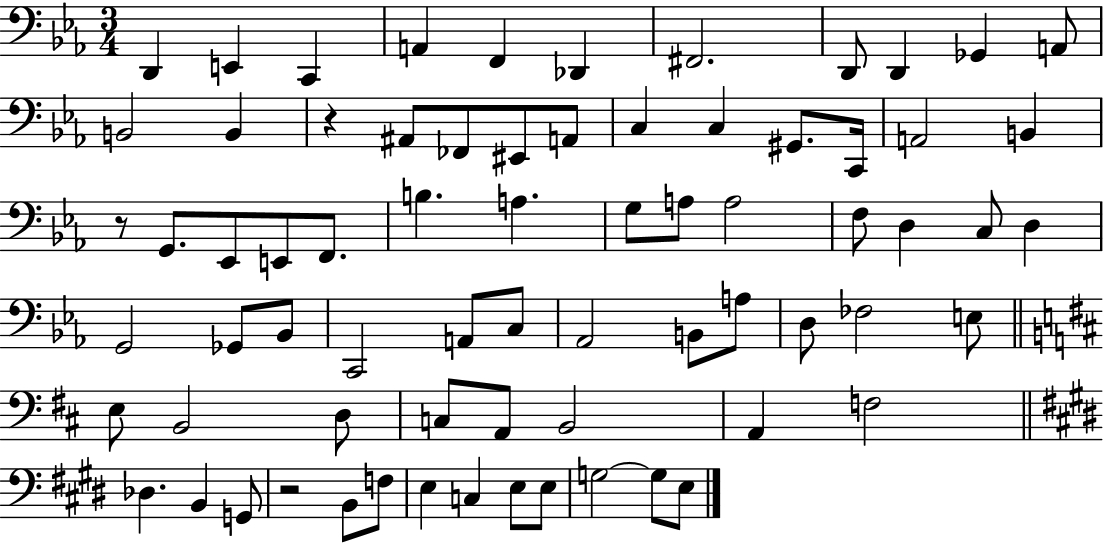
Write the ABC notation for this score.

X:1
T:
M:3/4
L:1/8
K:Eb clef=bass
D,,2 =E,,2 C,,2 | =A,,2 F,,2 _D,,2 | ^F,,6 | D,, D,,2 _G,,2 =A,, |
=B,,4 =B,,2 | z2 ^A,, _F,, ^E,, =A,, | C,2 C,2 ^G,,3/2 C,,/2 | =A,,4 =B,,2 |
z G,,3/2 E,, =E,, F,,3/2 | =B,3 =A,3 | G, =A, =A,4 | F, D,2 C, D,2 |
G,,4 _G,, B,, | C,,4 =A,, C, | A,,4 =B,, =A, | D, _F,4 =E, ||
K:Bm clef=bass
E, B,,4 D, | =C, A,, B,,4 | A,,2 =F,4 ||
K:E clef=bass
_D,3 B,,2 =G,, | z4 B,, =F, | E,2 =C,2 E, E, | =G,4- =G, E, |]